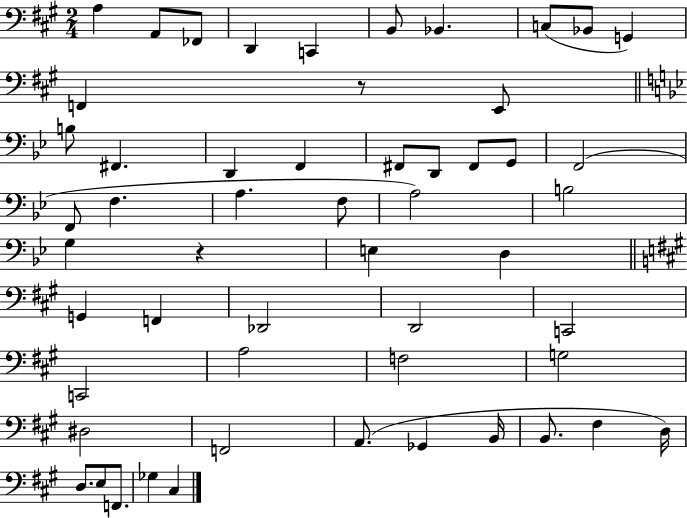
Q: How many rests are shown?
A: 2